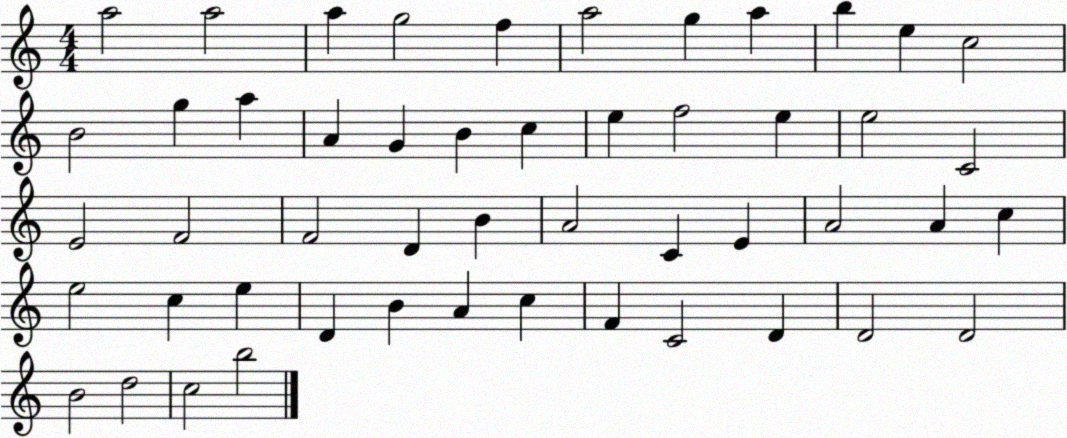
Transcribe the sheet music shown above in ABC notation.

X:1
T:
M:4/4
L:1/8
K:C
a4 a4 | a2 g4 f2 | a4 g2 a2 | b2 e2 c4 |
B4 g2 a2 | A2 G2 B2 c2 | e2 f4 e2 | e4 C4 |
E4 F4 | F4 D2 B2 | A4 C2 E2 | A4 A2 c2 |
e4 c2 e2 | D2 B2 A2 c2 | F2 C4 D2 | D4 D4 |
B4 d4 | c4 b4 |]